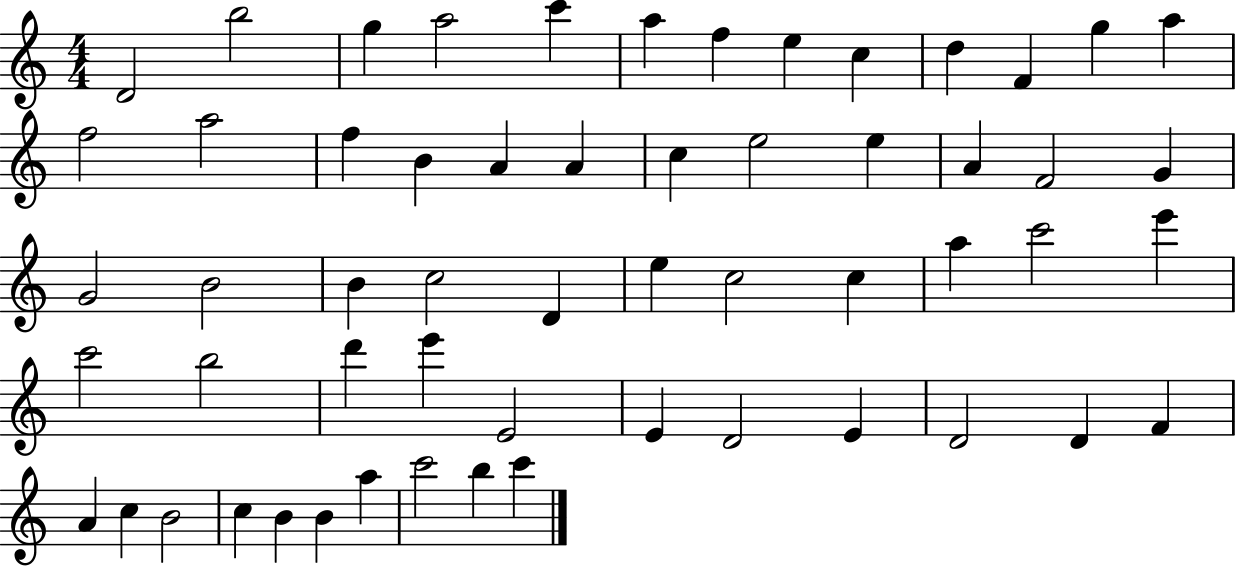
D4/h B5/h G5/q A5/h C6/q A5/q F5/q E5/q C5/q D5/q F4/q G5/q A5/q F5/h A5/h F5/q B4/q A4/q A4/q C5/q E5/h E5/q A4/q F4/h G4/q G4/h B4/h B4/q C5/h D4/q E5/q C5/h C5/q A5/q C6/h E6/q C6/h B5/h D6/q E6/q E4/h E4/q D4/h E4/q D4/h D4/q F4/q A4/q C5/q B4/h C5/q B4/q B4/q A5/q C6/h B5/q C6/q